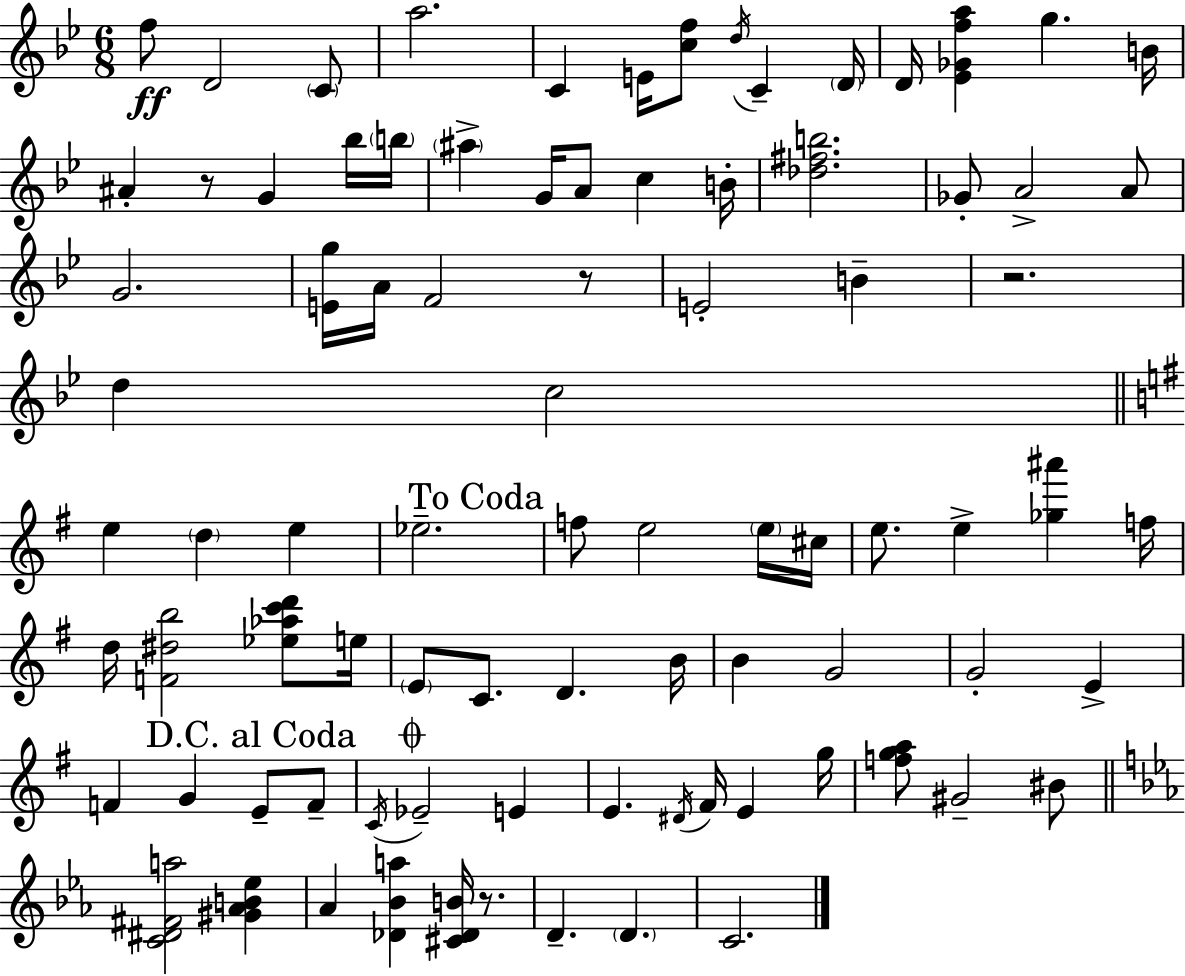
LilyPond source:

{
  \clef treble
  \numericTimeSignature
  \time 6/8
  \key g \minor
  f''8\ff d'2 \parenthesize c'8 | a''2. | c'4 e'16 <c'' f''>8 \acciaccatura { d''16 } c'4-- \parenthesize d'16 | d'16 <ees' ges' f'' a''>4 g''4. b'16 | \break ais'4-. r8 g'4 bes''16 \parenthesize b''16 | \parenthesize ais''4-> g'16 a'8 c''4 b'16-. | <des'' fis'' b''>2. | ges'8-. a'2-> a'8 | \break g'2. | <e' g''>16 a'16 f'2 r8 | e'2-. b'4-- | r2. | \break d''4 c''2 | \bar "||" \break \key g \major e''4 \parenthesize d''4 e''4 | ees''2.-- | \once \override Score.RehearsalMark.break-visibility = #begin-of-line-invisible \once \override Score.RehearsalMark.self-alignment-X = #RIGHT \mark "To Coda" f''8 e''2 \parenthesize e''16 cis''16 | e''8. e''4-> <ges'' ais'''>4 f''16 | \break d''16 <f' dis'' b''>2 <ees'' aes'' c''' d'''>8 e''16 | \parenthesize e'8 c'8. d'4. b'16 | b'4 g'2 | g'2-. e'4-> | \break f'4 g'4 e'8-- f'8-- | \once \override Score.RehearsalMark.break-visibility = #begin-of-line-invisible \once \override Score.RehearsalMark.self-alignment-X = #RIGHT \mark "D.C. al Coda" \acciaccatura { c'16 } <>^\markup { \musicglyph "scripts.coda" } ees'2-- e'4 | e'4. \acciaccatura { dis'16 } fis'16 e'4 g''16 | <f'' g'' a''>8 gis'2-- bis'8 | \break \bar "||" \break \key ees \major <c' dis' fis' a''>2 <gis' aes' b' ees''>4 | aes'4 <des' bes' a''>4 <cis' des' b'>16 r8. | d'4.-- \parenthesize d'4. | c'2. | \break \bar "|."
}